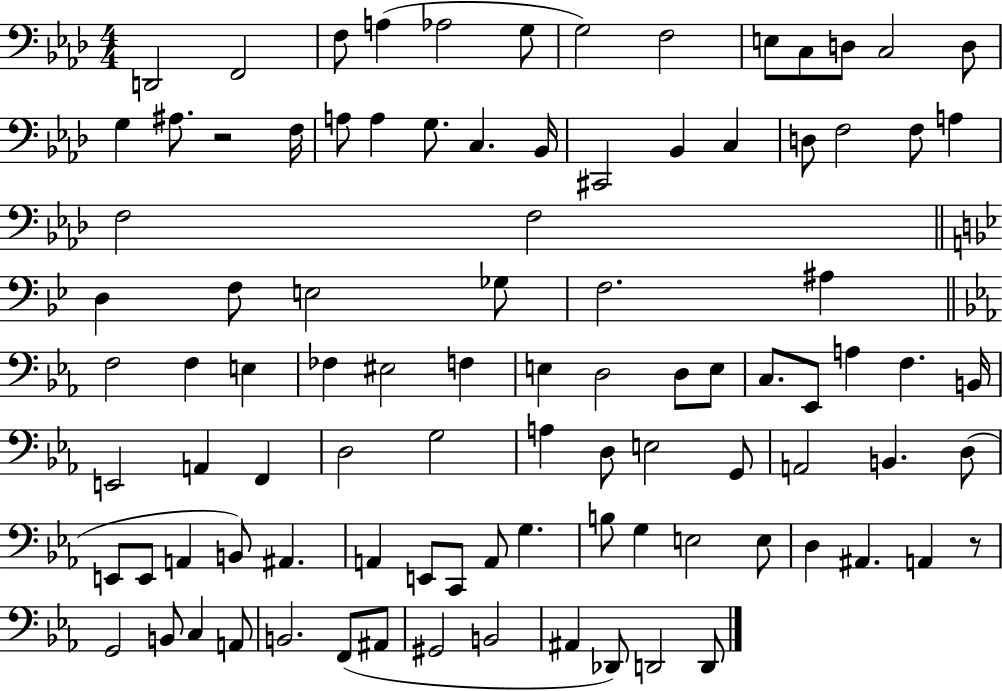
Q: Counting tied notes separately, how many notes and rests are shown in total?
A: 95